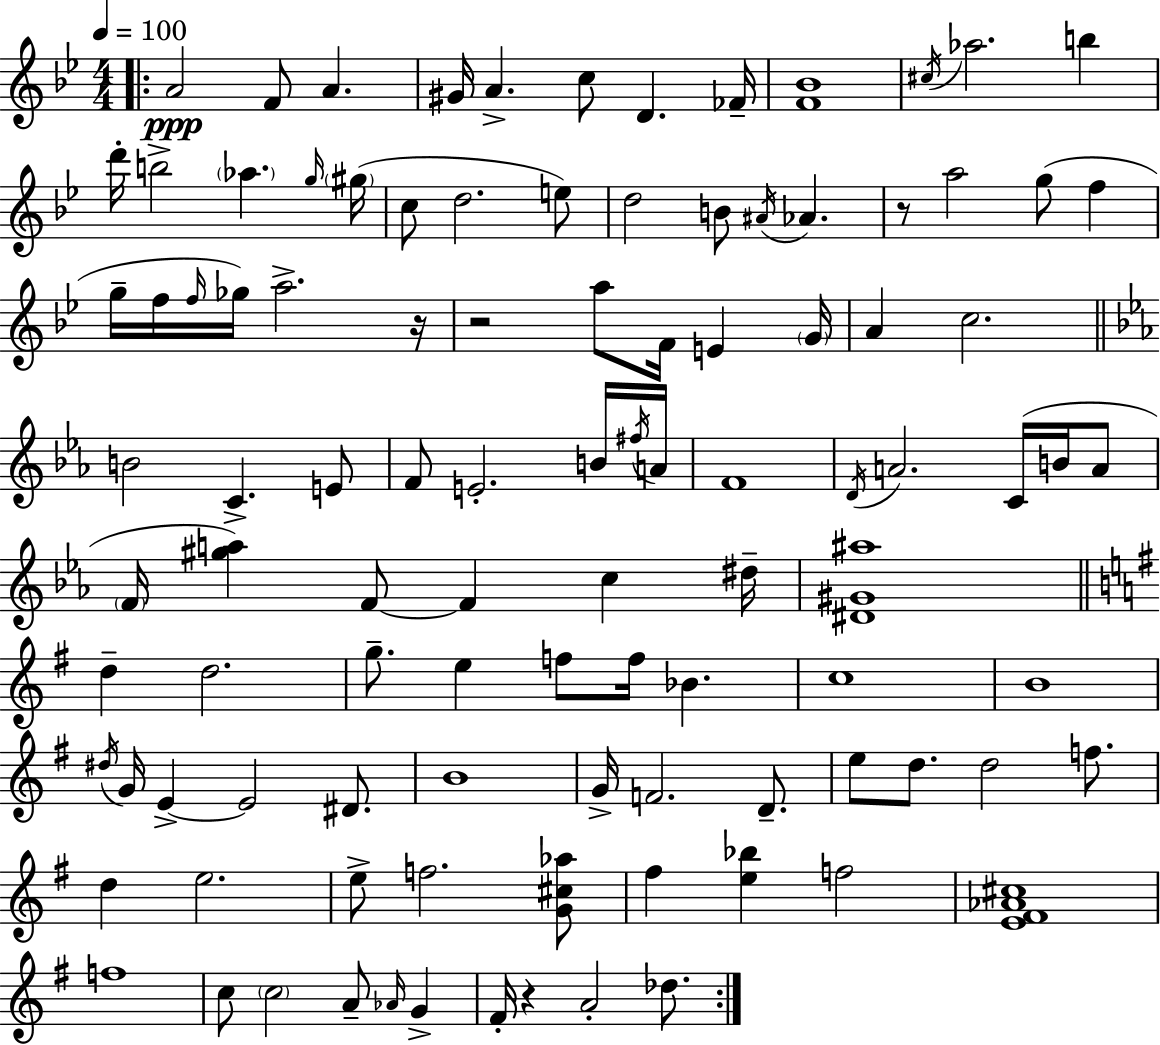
X:1
T:
M:4/4
L:1/8
Q:1/4=100
K:Gm
|: !ppp!A4 F A3 | ^G/2 !accent!A3 c D3 !tenuto!_F/2 | [FB]8 | {/^c/2} _a6 =b2 |
.d'/2 !accent!=b4 _a3 {g/2} (^g/2 | c d6 =e) | d4 =B {/^A/2} _A3 | z a4 (g f2 |
!tenuto!g/2 f/2 {f/2} _g/2) !accent!a6 z/2 | z4 a F/2 =E2 G/2 | A2 c6 ||
K:Cm
=B4 !accent!C3 =E | F .=E6 =B/2 {/^f/2} =A/2 | F8 | {/D/2} =A6 (C/2 =B/2 =A |
F/2 [^g=a]2) F- F2 c2 !tenuto!^d/2 | [^D^G^a]8 ||
K:G
!tenuto!d2 d6 | !tenuto!g3/2 e2 =f =f/2 _B3 | c8 | B8 |
{/^d/2} G/2 !accent!E2- E4 ^D3/2 | B8 | !accent!G/2 =F6 !tenuto!D3/2 | e d3/2 d4 =f3/2 |
d2 e6 | !accent!e =f6 [G^c_a] | f2 [e_b]2 =f4 | [EF_A^c]8 |
=f8 | c c4 !tenuto!A {_A/2} !accent!G2 | .F/2 z2 .A4 _d3/2 :|